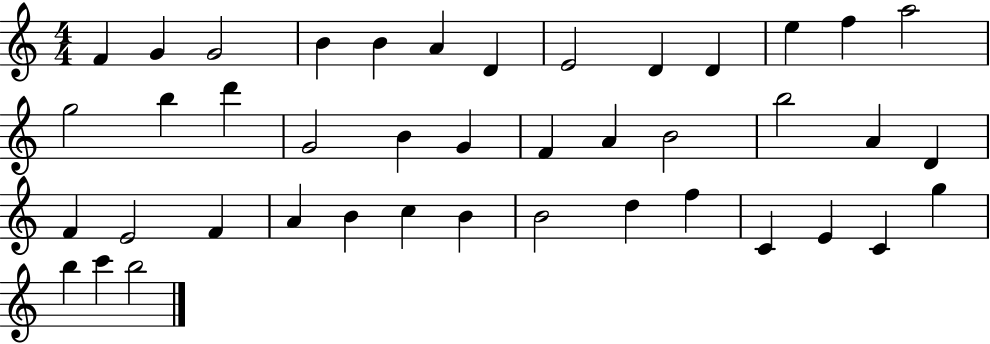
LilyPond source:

{
  \clef treble
  \numericTimeSignature
  \time 4/4
  \key c \major
  f'4 g'4 g'2 | b'4 b'4 a'4 d'4 | e'2 d'4 d'4 | e''4 f''4 a''2 | \break g''2 b''4 d'''4 | g'2 b'4 g'4 | f'4 a'4 b'2 | b''2 a'4 d'4 | \break f'4 e'2 f'4 | a'4 b'4 c''4 b'4 | b'2 d''4 f''4 | c'4 e'4 c'4 g''4 | \break b''4 c'''4 b''2 | \bar "|."
}